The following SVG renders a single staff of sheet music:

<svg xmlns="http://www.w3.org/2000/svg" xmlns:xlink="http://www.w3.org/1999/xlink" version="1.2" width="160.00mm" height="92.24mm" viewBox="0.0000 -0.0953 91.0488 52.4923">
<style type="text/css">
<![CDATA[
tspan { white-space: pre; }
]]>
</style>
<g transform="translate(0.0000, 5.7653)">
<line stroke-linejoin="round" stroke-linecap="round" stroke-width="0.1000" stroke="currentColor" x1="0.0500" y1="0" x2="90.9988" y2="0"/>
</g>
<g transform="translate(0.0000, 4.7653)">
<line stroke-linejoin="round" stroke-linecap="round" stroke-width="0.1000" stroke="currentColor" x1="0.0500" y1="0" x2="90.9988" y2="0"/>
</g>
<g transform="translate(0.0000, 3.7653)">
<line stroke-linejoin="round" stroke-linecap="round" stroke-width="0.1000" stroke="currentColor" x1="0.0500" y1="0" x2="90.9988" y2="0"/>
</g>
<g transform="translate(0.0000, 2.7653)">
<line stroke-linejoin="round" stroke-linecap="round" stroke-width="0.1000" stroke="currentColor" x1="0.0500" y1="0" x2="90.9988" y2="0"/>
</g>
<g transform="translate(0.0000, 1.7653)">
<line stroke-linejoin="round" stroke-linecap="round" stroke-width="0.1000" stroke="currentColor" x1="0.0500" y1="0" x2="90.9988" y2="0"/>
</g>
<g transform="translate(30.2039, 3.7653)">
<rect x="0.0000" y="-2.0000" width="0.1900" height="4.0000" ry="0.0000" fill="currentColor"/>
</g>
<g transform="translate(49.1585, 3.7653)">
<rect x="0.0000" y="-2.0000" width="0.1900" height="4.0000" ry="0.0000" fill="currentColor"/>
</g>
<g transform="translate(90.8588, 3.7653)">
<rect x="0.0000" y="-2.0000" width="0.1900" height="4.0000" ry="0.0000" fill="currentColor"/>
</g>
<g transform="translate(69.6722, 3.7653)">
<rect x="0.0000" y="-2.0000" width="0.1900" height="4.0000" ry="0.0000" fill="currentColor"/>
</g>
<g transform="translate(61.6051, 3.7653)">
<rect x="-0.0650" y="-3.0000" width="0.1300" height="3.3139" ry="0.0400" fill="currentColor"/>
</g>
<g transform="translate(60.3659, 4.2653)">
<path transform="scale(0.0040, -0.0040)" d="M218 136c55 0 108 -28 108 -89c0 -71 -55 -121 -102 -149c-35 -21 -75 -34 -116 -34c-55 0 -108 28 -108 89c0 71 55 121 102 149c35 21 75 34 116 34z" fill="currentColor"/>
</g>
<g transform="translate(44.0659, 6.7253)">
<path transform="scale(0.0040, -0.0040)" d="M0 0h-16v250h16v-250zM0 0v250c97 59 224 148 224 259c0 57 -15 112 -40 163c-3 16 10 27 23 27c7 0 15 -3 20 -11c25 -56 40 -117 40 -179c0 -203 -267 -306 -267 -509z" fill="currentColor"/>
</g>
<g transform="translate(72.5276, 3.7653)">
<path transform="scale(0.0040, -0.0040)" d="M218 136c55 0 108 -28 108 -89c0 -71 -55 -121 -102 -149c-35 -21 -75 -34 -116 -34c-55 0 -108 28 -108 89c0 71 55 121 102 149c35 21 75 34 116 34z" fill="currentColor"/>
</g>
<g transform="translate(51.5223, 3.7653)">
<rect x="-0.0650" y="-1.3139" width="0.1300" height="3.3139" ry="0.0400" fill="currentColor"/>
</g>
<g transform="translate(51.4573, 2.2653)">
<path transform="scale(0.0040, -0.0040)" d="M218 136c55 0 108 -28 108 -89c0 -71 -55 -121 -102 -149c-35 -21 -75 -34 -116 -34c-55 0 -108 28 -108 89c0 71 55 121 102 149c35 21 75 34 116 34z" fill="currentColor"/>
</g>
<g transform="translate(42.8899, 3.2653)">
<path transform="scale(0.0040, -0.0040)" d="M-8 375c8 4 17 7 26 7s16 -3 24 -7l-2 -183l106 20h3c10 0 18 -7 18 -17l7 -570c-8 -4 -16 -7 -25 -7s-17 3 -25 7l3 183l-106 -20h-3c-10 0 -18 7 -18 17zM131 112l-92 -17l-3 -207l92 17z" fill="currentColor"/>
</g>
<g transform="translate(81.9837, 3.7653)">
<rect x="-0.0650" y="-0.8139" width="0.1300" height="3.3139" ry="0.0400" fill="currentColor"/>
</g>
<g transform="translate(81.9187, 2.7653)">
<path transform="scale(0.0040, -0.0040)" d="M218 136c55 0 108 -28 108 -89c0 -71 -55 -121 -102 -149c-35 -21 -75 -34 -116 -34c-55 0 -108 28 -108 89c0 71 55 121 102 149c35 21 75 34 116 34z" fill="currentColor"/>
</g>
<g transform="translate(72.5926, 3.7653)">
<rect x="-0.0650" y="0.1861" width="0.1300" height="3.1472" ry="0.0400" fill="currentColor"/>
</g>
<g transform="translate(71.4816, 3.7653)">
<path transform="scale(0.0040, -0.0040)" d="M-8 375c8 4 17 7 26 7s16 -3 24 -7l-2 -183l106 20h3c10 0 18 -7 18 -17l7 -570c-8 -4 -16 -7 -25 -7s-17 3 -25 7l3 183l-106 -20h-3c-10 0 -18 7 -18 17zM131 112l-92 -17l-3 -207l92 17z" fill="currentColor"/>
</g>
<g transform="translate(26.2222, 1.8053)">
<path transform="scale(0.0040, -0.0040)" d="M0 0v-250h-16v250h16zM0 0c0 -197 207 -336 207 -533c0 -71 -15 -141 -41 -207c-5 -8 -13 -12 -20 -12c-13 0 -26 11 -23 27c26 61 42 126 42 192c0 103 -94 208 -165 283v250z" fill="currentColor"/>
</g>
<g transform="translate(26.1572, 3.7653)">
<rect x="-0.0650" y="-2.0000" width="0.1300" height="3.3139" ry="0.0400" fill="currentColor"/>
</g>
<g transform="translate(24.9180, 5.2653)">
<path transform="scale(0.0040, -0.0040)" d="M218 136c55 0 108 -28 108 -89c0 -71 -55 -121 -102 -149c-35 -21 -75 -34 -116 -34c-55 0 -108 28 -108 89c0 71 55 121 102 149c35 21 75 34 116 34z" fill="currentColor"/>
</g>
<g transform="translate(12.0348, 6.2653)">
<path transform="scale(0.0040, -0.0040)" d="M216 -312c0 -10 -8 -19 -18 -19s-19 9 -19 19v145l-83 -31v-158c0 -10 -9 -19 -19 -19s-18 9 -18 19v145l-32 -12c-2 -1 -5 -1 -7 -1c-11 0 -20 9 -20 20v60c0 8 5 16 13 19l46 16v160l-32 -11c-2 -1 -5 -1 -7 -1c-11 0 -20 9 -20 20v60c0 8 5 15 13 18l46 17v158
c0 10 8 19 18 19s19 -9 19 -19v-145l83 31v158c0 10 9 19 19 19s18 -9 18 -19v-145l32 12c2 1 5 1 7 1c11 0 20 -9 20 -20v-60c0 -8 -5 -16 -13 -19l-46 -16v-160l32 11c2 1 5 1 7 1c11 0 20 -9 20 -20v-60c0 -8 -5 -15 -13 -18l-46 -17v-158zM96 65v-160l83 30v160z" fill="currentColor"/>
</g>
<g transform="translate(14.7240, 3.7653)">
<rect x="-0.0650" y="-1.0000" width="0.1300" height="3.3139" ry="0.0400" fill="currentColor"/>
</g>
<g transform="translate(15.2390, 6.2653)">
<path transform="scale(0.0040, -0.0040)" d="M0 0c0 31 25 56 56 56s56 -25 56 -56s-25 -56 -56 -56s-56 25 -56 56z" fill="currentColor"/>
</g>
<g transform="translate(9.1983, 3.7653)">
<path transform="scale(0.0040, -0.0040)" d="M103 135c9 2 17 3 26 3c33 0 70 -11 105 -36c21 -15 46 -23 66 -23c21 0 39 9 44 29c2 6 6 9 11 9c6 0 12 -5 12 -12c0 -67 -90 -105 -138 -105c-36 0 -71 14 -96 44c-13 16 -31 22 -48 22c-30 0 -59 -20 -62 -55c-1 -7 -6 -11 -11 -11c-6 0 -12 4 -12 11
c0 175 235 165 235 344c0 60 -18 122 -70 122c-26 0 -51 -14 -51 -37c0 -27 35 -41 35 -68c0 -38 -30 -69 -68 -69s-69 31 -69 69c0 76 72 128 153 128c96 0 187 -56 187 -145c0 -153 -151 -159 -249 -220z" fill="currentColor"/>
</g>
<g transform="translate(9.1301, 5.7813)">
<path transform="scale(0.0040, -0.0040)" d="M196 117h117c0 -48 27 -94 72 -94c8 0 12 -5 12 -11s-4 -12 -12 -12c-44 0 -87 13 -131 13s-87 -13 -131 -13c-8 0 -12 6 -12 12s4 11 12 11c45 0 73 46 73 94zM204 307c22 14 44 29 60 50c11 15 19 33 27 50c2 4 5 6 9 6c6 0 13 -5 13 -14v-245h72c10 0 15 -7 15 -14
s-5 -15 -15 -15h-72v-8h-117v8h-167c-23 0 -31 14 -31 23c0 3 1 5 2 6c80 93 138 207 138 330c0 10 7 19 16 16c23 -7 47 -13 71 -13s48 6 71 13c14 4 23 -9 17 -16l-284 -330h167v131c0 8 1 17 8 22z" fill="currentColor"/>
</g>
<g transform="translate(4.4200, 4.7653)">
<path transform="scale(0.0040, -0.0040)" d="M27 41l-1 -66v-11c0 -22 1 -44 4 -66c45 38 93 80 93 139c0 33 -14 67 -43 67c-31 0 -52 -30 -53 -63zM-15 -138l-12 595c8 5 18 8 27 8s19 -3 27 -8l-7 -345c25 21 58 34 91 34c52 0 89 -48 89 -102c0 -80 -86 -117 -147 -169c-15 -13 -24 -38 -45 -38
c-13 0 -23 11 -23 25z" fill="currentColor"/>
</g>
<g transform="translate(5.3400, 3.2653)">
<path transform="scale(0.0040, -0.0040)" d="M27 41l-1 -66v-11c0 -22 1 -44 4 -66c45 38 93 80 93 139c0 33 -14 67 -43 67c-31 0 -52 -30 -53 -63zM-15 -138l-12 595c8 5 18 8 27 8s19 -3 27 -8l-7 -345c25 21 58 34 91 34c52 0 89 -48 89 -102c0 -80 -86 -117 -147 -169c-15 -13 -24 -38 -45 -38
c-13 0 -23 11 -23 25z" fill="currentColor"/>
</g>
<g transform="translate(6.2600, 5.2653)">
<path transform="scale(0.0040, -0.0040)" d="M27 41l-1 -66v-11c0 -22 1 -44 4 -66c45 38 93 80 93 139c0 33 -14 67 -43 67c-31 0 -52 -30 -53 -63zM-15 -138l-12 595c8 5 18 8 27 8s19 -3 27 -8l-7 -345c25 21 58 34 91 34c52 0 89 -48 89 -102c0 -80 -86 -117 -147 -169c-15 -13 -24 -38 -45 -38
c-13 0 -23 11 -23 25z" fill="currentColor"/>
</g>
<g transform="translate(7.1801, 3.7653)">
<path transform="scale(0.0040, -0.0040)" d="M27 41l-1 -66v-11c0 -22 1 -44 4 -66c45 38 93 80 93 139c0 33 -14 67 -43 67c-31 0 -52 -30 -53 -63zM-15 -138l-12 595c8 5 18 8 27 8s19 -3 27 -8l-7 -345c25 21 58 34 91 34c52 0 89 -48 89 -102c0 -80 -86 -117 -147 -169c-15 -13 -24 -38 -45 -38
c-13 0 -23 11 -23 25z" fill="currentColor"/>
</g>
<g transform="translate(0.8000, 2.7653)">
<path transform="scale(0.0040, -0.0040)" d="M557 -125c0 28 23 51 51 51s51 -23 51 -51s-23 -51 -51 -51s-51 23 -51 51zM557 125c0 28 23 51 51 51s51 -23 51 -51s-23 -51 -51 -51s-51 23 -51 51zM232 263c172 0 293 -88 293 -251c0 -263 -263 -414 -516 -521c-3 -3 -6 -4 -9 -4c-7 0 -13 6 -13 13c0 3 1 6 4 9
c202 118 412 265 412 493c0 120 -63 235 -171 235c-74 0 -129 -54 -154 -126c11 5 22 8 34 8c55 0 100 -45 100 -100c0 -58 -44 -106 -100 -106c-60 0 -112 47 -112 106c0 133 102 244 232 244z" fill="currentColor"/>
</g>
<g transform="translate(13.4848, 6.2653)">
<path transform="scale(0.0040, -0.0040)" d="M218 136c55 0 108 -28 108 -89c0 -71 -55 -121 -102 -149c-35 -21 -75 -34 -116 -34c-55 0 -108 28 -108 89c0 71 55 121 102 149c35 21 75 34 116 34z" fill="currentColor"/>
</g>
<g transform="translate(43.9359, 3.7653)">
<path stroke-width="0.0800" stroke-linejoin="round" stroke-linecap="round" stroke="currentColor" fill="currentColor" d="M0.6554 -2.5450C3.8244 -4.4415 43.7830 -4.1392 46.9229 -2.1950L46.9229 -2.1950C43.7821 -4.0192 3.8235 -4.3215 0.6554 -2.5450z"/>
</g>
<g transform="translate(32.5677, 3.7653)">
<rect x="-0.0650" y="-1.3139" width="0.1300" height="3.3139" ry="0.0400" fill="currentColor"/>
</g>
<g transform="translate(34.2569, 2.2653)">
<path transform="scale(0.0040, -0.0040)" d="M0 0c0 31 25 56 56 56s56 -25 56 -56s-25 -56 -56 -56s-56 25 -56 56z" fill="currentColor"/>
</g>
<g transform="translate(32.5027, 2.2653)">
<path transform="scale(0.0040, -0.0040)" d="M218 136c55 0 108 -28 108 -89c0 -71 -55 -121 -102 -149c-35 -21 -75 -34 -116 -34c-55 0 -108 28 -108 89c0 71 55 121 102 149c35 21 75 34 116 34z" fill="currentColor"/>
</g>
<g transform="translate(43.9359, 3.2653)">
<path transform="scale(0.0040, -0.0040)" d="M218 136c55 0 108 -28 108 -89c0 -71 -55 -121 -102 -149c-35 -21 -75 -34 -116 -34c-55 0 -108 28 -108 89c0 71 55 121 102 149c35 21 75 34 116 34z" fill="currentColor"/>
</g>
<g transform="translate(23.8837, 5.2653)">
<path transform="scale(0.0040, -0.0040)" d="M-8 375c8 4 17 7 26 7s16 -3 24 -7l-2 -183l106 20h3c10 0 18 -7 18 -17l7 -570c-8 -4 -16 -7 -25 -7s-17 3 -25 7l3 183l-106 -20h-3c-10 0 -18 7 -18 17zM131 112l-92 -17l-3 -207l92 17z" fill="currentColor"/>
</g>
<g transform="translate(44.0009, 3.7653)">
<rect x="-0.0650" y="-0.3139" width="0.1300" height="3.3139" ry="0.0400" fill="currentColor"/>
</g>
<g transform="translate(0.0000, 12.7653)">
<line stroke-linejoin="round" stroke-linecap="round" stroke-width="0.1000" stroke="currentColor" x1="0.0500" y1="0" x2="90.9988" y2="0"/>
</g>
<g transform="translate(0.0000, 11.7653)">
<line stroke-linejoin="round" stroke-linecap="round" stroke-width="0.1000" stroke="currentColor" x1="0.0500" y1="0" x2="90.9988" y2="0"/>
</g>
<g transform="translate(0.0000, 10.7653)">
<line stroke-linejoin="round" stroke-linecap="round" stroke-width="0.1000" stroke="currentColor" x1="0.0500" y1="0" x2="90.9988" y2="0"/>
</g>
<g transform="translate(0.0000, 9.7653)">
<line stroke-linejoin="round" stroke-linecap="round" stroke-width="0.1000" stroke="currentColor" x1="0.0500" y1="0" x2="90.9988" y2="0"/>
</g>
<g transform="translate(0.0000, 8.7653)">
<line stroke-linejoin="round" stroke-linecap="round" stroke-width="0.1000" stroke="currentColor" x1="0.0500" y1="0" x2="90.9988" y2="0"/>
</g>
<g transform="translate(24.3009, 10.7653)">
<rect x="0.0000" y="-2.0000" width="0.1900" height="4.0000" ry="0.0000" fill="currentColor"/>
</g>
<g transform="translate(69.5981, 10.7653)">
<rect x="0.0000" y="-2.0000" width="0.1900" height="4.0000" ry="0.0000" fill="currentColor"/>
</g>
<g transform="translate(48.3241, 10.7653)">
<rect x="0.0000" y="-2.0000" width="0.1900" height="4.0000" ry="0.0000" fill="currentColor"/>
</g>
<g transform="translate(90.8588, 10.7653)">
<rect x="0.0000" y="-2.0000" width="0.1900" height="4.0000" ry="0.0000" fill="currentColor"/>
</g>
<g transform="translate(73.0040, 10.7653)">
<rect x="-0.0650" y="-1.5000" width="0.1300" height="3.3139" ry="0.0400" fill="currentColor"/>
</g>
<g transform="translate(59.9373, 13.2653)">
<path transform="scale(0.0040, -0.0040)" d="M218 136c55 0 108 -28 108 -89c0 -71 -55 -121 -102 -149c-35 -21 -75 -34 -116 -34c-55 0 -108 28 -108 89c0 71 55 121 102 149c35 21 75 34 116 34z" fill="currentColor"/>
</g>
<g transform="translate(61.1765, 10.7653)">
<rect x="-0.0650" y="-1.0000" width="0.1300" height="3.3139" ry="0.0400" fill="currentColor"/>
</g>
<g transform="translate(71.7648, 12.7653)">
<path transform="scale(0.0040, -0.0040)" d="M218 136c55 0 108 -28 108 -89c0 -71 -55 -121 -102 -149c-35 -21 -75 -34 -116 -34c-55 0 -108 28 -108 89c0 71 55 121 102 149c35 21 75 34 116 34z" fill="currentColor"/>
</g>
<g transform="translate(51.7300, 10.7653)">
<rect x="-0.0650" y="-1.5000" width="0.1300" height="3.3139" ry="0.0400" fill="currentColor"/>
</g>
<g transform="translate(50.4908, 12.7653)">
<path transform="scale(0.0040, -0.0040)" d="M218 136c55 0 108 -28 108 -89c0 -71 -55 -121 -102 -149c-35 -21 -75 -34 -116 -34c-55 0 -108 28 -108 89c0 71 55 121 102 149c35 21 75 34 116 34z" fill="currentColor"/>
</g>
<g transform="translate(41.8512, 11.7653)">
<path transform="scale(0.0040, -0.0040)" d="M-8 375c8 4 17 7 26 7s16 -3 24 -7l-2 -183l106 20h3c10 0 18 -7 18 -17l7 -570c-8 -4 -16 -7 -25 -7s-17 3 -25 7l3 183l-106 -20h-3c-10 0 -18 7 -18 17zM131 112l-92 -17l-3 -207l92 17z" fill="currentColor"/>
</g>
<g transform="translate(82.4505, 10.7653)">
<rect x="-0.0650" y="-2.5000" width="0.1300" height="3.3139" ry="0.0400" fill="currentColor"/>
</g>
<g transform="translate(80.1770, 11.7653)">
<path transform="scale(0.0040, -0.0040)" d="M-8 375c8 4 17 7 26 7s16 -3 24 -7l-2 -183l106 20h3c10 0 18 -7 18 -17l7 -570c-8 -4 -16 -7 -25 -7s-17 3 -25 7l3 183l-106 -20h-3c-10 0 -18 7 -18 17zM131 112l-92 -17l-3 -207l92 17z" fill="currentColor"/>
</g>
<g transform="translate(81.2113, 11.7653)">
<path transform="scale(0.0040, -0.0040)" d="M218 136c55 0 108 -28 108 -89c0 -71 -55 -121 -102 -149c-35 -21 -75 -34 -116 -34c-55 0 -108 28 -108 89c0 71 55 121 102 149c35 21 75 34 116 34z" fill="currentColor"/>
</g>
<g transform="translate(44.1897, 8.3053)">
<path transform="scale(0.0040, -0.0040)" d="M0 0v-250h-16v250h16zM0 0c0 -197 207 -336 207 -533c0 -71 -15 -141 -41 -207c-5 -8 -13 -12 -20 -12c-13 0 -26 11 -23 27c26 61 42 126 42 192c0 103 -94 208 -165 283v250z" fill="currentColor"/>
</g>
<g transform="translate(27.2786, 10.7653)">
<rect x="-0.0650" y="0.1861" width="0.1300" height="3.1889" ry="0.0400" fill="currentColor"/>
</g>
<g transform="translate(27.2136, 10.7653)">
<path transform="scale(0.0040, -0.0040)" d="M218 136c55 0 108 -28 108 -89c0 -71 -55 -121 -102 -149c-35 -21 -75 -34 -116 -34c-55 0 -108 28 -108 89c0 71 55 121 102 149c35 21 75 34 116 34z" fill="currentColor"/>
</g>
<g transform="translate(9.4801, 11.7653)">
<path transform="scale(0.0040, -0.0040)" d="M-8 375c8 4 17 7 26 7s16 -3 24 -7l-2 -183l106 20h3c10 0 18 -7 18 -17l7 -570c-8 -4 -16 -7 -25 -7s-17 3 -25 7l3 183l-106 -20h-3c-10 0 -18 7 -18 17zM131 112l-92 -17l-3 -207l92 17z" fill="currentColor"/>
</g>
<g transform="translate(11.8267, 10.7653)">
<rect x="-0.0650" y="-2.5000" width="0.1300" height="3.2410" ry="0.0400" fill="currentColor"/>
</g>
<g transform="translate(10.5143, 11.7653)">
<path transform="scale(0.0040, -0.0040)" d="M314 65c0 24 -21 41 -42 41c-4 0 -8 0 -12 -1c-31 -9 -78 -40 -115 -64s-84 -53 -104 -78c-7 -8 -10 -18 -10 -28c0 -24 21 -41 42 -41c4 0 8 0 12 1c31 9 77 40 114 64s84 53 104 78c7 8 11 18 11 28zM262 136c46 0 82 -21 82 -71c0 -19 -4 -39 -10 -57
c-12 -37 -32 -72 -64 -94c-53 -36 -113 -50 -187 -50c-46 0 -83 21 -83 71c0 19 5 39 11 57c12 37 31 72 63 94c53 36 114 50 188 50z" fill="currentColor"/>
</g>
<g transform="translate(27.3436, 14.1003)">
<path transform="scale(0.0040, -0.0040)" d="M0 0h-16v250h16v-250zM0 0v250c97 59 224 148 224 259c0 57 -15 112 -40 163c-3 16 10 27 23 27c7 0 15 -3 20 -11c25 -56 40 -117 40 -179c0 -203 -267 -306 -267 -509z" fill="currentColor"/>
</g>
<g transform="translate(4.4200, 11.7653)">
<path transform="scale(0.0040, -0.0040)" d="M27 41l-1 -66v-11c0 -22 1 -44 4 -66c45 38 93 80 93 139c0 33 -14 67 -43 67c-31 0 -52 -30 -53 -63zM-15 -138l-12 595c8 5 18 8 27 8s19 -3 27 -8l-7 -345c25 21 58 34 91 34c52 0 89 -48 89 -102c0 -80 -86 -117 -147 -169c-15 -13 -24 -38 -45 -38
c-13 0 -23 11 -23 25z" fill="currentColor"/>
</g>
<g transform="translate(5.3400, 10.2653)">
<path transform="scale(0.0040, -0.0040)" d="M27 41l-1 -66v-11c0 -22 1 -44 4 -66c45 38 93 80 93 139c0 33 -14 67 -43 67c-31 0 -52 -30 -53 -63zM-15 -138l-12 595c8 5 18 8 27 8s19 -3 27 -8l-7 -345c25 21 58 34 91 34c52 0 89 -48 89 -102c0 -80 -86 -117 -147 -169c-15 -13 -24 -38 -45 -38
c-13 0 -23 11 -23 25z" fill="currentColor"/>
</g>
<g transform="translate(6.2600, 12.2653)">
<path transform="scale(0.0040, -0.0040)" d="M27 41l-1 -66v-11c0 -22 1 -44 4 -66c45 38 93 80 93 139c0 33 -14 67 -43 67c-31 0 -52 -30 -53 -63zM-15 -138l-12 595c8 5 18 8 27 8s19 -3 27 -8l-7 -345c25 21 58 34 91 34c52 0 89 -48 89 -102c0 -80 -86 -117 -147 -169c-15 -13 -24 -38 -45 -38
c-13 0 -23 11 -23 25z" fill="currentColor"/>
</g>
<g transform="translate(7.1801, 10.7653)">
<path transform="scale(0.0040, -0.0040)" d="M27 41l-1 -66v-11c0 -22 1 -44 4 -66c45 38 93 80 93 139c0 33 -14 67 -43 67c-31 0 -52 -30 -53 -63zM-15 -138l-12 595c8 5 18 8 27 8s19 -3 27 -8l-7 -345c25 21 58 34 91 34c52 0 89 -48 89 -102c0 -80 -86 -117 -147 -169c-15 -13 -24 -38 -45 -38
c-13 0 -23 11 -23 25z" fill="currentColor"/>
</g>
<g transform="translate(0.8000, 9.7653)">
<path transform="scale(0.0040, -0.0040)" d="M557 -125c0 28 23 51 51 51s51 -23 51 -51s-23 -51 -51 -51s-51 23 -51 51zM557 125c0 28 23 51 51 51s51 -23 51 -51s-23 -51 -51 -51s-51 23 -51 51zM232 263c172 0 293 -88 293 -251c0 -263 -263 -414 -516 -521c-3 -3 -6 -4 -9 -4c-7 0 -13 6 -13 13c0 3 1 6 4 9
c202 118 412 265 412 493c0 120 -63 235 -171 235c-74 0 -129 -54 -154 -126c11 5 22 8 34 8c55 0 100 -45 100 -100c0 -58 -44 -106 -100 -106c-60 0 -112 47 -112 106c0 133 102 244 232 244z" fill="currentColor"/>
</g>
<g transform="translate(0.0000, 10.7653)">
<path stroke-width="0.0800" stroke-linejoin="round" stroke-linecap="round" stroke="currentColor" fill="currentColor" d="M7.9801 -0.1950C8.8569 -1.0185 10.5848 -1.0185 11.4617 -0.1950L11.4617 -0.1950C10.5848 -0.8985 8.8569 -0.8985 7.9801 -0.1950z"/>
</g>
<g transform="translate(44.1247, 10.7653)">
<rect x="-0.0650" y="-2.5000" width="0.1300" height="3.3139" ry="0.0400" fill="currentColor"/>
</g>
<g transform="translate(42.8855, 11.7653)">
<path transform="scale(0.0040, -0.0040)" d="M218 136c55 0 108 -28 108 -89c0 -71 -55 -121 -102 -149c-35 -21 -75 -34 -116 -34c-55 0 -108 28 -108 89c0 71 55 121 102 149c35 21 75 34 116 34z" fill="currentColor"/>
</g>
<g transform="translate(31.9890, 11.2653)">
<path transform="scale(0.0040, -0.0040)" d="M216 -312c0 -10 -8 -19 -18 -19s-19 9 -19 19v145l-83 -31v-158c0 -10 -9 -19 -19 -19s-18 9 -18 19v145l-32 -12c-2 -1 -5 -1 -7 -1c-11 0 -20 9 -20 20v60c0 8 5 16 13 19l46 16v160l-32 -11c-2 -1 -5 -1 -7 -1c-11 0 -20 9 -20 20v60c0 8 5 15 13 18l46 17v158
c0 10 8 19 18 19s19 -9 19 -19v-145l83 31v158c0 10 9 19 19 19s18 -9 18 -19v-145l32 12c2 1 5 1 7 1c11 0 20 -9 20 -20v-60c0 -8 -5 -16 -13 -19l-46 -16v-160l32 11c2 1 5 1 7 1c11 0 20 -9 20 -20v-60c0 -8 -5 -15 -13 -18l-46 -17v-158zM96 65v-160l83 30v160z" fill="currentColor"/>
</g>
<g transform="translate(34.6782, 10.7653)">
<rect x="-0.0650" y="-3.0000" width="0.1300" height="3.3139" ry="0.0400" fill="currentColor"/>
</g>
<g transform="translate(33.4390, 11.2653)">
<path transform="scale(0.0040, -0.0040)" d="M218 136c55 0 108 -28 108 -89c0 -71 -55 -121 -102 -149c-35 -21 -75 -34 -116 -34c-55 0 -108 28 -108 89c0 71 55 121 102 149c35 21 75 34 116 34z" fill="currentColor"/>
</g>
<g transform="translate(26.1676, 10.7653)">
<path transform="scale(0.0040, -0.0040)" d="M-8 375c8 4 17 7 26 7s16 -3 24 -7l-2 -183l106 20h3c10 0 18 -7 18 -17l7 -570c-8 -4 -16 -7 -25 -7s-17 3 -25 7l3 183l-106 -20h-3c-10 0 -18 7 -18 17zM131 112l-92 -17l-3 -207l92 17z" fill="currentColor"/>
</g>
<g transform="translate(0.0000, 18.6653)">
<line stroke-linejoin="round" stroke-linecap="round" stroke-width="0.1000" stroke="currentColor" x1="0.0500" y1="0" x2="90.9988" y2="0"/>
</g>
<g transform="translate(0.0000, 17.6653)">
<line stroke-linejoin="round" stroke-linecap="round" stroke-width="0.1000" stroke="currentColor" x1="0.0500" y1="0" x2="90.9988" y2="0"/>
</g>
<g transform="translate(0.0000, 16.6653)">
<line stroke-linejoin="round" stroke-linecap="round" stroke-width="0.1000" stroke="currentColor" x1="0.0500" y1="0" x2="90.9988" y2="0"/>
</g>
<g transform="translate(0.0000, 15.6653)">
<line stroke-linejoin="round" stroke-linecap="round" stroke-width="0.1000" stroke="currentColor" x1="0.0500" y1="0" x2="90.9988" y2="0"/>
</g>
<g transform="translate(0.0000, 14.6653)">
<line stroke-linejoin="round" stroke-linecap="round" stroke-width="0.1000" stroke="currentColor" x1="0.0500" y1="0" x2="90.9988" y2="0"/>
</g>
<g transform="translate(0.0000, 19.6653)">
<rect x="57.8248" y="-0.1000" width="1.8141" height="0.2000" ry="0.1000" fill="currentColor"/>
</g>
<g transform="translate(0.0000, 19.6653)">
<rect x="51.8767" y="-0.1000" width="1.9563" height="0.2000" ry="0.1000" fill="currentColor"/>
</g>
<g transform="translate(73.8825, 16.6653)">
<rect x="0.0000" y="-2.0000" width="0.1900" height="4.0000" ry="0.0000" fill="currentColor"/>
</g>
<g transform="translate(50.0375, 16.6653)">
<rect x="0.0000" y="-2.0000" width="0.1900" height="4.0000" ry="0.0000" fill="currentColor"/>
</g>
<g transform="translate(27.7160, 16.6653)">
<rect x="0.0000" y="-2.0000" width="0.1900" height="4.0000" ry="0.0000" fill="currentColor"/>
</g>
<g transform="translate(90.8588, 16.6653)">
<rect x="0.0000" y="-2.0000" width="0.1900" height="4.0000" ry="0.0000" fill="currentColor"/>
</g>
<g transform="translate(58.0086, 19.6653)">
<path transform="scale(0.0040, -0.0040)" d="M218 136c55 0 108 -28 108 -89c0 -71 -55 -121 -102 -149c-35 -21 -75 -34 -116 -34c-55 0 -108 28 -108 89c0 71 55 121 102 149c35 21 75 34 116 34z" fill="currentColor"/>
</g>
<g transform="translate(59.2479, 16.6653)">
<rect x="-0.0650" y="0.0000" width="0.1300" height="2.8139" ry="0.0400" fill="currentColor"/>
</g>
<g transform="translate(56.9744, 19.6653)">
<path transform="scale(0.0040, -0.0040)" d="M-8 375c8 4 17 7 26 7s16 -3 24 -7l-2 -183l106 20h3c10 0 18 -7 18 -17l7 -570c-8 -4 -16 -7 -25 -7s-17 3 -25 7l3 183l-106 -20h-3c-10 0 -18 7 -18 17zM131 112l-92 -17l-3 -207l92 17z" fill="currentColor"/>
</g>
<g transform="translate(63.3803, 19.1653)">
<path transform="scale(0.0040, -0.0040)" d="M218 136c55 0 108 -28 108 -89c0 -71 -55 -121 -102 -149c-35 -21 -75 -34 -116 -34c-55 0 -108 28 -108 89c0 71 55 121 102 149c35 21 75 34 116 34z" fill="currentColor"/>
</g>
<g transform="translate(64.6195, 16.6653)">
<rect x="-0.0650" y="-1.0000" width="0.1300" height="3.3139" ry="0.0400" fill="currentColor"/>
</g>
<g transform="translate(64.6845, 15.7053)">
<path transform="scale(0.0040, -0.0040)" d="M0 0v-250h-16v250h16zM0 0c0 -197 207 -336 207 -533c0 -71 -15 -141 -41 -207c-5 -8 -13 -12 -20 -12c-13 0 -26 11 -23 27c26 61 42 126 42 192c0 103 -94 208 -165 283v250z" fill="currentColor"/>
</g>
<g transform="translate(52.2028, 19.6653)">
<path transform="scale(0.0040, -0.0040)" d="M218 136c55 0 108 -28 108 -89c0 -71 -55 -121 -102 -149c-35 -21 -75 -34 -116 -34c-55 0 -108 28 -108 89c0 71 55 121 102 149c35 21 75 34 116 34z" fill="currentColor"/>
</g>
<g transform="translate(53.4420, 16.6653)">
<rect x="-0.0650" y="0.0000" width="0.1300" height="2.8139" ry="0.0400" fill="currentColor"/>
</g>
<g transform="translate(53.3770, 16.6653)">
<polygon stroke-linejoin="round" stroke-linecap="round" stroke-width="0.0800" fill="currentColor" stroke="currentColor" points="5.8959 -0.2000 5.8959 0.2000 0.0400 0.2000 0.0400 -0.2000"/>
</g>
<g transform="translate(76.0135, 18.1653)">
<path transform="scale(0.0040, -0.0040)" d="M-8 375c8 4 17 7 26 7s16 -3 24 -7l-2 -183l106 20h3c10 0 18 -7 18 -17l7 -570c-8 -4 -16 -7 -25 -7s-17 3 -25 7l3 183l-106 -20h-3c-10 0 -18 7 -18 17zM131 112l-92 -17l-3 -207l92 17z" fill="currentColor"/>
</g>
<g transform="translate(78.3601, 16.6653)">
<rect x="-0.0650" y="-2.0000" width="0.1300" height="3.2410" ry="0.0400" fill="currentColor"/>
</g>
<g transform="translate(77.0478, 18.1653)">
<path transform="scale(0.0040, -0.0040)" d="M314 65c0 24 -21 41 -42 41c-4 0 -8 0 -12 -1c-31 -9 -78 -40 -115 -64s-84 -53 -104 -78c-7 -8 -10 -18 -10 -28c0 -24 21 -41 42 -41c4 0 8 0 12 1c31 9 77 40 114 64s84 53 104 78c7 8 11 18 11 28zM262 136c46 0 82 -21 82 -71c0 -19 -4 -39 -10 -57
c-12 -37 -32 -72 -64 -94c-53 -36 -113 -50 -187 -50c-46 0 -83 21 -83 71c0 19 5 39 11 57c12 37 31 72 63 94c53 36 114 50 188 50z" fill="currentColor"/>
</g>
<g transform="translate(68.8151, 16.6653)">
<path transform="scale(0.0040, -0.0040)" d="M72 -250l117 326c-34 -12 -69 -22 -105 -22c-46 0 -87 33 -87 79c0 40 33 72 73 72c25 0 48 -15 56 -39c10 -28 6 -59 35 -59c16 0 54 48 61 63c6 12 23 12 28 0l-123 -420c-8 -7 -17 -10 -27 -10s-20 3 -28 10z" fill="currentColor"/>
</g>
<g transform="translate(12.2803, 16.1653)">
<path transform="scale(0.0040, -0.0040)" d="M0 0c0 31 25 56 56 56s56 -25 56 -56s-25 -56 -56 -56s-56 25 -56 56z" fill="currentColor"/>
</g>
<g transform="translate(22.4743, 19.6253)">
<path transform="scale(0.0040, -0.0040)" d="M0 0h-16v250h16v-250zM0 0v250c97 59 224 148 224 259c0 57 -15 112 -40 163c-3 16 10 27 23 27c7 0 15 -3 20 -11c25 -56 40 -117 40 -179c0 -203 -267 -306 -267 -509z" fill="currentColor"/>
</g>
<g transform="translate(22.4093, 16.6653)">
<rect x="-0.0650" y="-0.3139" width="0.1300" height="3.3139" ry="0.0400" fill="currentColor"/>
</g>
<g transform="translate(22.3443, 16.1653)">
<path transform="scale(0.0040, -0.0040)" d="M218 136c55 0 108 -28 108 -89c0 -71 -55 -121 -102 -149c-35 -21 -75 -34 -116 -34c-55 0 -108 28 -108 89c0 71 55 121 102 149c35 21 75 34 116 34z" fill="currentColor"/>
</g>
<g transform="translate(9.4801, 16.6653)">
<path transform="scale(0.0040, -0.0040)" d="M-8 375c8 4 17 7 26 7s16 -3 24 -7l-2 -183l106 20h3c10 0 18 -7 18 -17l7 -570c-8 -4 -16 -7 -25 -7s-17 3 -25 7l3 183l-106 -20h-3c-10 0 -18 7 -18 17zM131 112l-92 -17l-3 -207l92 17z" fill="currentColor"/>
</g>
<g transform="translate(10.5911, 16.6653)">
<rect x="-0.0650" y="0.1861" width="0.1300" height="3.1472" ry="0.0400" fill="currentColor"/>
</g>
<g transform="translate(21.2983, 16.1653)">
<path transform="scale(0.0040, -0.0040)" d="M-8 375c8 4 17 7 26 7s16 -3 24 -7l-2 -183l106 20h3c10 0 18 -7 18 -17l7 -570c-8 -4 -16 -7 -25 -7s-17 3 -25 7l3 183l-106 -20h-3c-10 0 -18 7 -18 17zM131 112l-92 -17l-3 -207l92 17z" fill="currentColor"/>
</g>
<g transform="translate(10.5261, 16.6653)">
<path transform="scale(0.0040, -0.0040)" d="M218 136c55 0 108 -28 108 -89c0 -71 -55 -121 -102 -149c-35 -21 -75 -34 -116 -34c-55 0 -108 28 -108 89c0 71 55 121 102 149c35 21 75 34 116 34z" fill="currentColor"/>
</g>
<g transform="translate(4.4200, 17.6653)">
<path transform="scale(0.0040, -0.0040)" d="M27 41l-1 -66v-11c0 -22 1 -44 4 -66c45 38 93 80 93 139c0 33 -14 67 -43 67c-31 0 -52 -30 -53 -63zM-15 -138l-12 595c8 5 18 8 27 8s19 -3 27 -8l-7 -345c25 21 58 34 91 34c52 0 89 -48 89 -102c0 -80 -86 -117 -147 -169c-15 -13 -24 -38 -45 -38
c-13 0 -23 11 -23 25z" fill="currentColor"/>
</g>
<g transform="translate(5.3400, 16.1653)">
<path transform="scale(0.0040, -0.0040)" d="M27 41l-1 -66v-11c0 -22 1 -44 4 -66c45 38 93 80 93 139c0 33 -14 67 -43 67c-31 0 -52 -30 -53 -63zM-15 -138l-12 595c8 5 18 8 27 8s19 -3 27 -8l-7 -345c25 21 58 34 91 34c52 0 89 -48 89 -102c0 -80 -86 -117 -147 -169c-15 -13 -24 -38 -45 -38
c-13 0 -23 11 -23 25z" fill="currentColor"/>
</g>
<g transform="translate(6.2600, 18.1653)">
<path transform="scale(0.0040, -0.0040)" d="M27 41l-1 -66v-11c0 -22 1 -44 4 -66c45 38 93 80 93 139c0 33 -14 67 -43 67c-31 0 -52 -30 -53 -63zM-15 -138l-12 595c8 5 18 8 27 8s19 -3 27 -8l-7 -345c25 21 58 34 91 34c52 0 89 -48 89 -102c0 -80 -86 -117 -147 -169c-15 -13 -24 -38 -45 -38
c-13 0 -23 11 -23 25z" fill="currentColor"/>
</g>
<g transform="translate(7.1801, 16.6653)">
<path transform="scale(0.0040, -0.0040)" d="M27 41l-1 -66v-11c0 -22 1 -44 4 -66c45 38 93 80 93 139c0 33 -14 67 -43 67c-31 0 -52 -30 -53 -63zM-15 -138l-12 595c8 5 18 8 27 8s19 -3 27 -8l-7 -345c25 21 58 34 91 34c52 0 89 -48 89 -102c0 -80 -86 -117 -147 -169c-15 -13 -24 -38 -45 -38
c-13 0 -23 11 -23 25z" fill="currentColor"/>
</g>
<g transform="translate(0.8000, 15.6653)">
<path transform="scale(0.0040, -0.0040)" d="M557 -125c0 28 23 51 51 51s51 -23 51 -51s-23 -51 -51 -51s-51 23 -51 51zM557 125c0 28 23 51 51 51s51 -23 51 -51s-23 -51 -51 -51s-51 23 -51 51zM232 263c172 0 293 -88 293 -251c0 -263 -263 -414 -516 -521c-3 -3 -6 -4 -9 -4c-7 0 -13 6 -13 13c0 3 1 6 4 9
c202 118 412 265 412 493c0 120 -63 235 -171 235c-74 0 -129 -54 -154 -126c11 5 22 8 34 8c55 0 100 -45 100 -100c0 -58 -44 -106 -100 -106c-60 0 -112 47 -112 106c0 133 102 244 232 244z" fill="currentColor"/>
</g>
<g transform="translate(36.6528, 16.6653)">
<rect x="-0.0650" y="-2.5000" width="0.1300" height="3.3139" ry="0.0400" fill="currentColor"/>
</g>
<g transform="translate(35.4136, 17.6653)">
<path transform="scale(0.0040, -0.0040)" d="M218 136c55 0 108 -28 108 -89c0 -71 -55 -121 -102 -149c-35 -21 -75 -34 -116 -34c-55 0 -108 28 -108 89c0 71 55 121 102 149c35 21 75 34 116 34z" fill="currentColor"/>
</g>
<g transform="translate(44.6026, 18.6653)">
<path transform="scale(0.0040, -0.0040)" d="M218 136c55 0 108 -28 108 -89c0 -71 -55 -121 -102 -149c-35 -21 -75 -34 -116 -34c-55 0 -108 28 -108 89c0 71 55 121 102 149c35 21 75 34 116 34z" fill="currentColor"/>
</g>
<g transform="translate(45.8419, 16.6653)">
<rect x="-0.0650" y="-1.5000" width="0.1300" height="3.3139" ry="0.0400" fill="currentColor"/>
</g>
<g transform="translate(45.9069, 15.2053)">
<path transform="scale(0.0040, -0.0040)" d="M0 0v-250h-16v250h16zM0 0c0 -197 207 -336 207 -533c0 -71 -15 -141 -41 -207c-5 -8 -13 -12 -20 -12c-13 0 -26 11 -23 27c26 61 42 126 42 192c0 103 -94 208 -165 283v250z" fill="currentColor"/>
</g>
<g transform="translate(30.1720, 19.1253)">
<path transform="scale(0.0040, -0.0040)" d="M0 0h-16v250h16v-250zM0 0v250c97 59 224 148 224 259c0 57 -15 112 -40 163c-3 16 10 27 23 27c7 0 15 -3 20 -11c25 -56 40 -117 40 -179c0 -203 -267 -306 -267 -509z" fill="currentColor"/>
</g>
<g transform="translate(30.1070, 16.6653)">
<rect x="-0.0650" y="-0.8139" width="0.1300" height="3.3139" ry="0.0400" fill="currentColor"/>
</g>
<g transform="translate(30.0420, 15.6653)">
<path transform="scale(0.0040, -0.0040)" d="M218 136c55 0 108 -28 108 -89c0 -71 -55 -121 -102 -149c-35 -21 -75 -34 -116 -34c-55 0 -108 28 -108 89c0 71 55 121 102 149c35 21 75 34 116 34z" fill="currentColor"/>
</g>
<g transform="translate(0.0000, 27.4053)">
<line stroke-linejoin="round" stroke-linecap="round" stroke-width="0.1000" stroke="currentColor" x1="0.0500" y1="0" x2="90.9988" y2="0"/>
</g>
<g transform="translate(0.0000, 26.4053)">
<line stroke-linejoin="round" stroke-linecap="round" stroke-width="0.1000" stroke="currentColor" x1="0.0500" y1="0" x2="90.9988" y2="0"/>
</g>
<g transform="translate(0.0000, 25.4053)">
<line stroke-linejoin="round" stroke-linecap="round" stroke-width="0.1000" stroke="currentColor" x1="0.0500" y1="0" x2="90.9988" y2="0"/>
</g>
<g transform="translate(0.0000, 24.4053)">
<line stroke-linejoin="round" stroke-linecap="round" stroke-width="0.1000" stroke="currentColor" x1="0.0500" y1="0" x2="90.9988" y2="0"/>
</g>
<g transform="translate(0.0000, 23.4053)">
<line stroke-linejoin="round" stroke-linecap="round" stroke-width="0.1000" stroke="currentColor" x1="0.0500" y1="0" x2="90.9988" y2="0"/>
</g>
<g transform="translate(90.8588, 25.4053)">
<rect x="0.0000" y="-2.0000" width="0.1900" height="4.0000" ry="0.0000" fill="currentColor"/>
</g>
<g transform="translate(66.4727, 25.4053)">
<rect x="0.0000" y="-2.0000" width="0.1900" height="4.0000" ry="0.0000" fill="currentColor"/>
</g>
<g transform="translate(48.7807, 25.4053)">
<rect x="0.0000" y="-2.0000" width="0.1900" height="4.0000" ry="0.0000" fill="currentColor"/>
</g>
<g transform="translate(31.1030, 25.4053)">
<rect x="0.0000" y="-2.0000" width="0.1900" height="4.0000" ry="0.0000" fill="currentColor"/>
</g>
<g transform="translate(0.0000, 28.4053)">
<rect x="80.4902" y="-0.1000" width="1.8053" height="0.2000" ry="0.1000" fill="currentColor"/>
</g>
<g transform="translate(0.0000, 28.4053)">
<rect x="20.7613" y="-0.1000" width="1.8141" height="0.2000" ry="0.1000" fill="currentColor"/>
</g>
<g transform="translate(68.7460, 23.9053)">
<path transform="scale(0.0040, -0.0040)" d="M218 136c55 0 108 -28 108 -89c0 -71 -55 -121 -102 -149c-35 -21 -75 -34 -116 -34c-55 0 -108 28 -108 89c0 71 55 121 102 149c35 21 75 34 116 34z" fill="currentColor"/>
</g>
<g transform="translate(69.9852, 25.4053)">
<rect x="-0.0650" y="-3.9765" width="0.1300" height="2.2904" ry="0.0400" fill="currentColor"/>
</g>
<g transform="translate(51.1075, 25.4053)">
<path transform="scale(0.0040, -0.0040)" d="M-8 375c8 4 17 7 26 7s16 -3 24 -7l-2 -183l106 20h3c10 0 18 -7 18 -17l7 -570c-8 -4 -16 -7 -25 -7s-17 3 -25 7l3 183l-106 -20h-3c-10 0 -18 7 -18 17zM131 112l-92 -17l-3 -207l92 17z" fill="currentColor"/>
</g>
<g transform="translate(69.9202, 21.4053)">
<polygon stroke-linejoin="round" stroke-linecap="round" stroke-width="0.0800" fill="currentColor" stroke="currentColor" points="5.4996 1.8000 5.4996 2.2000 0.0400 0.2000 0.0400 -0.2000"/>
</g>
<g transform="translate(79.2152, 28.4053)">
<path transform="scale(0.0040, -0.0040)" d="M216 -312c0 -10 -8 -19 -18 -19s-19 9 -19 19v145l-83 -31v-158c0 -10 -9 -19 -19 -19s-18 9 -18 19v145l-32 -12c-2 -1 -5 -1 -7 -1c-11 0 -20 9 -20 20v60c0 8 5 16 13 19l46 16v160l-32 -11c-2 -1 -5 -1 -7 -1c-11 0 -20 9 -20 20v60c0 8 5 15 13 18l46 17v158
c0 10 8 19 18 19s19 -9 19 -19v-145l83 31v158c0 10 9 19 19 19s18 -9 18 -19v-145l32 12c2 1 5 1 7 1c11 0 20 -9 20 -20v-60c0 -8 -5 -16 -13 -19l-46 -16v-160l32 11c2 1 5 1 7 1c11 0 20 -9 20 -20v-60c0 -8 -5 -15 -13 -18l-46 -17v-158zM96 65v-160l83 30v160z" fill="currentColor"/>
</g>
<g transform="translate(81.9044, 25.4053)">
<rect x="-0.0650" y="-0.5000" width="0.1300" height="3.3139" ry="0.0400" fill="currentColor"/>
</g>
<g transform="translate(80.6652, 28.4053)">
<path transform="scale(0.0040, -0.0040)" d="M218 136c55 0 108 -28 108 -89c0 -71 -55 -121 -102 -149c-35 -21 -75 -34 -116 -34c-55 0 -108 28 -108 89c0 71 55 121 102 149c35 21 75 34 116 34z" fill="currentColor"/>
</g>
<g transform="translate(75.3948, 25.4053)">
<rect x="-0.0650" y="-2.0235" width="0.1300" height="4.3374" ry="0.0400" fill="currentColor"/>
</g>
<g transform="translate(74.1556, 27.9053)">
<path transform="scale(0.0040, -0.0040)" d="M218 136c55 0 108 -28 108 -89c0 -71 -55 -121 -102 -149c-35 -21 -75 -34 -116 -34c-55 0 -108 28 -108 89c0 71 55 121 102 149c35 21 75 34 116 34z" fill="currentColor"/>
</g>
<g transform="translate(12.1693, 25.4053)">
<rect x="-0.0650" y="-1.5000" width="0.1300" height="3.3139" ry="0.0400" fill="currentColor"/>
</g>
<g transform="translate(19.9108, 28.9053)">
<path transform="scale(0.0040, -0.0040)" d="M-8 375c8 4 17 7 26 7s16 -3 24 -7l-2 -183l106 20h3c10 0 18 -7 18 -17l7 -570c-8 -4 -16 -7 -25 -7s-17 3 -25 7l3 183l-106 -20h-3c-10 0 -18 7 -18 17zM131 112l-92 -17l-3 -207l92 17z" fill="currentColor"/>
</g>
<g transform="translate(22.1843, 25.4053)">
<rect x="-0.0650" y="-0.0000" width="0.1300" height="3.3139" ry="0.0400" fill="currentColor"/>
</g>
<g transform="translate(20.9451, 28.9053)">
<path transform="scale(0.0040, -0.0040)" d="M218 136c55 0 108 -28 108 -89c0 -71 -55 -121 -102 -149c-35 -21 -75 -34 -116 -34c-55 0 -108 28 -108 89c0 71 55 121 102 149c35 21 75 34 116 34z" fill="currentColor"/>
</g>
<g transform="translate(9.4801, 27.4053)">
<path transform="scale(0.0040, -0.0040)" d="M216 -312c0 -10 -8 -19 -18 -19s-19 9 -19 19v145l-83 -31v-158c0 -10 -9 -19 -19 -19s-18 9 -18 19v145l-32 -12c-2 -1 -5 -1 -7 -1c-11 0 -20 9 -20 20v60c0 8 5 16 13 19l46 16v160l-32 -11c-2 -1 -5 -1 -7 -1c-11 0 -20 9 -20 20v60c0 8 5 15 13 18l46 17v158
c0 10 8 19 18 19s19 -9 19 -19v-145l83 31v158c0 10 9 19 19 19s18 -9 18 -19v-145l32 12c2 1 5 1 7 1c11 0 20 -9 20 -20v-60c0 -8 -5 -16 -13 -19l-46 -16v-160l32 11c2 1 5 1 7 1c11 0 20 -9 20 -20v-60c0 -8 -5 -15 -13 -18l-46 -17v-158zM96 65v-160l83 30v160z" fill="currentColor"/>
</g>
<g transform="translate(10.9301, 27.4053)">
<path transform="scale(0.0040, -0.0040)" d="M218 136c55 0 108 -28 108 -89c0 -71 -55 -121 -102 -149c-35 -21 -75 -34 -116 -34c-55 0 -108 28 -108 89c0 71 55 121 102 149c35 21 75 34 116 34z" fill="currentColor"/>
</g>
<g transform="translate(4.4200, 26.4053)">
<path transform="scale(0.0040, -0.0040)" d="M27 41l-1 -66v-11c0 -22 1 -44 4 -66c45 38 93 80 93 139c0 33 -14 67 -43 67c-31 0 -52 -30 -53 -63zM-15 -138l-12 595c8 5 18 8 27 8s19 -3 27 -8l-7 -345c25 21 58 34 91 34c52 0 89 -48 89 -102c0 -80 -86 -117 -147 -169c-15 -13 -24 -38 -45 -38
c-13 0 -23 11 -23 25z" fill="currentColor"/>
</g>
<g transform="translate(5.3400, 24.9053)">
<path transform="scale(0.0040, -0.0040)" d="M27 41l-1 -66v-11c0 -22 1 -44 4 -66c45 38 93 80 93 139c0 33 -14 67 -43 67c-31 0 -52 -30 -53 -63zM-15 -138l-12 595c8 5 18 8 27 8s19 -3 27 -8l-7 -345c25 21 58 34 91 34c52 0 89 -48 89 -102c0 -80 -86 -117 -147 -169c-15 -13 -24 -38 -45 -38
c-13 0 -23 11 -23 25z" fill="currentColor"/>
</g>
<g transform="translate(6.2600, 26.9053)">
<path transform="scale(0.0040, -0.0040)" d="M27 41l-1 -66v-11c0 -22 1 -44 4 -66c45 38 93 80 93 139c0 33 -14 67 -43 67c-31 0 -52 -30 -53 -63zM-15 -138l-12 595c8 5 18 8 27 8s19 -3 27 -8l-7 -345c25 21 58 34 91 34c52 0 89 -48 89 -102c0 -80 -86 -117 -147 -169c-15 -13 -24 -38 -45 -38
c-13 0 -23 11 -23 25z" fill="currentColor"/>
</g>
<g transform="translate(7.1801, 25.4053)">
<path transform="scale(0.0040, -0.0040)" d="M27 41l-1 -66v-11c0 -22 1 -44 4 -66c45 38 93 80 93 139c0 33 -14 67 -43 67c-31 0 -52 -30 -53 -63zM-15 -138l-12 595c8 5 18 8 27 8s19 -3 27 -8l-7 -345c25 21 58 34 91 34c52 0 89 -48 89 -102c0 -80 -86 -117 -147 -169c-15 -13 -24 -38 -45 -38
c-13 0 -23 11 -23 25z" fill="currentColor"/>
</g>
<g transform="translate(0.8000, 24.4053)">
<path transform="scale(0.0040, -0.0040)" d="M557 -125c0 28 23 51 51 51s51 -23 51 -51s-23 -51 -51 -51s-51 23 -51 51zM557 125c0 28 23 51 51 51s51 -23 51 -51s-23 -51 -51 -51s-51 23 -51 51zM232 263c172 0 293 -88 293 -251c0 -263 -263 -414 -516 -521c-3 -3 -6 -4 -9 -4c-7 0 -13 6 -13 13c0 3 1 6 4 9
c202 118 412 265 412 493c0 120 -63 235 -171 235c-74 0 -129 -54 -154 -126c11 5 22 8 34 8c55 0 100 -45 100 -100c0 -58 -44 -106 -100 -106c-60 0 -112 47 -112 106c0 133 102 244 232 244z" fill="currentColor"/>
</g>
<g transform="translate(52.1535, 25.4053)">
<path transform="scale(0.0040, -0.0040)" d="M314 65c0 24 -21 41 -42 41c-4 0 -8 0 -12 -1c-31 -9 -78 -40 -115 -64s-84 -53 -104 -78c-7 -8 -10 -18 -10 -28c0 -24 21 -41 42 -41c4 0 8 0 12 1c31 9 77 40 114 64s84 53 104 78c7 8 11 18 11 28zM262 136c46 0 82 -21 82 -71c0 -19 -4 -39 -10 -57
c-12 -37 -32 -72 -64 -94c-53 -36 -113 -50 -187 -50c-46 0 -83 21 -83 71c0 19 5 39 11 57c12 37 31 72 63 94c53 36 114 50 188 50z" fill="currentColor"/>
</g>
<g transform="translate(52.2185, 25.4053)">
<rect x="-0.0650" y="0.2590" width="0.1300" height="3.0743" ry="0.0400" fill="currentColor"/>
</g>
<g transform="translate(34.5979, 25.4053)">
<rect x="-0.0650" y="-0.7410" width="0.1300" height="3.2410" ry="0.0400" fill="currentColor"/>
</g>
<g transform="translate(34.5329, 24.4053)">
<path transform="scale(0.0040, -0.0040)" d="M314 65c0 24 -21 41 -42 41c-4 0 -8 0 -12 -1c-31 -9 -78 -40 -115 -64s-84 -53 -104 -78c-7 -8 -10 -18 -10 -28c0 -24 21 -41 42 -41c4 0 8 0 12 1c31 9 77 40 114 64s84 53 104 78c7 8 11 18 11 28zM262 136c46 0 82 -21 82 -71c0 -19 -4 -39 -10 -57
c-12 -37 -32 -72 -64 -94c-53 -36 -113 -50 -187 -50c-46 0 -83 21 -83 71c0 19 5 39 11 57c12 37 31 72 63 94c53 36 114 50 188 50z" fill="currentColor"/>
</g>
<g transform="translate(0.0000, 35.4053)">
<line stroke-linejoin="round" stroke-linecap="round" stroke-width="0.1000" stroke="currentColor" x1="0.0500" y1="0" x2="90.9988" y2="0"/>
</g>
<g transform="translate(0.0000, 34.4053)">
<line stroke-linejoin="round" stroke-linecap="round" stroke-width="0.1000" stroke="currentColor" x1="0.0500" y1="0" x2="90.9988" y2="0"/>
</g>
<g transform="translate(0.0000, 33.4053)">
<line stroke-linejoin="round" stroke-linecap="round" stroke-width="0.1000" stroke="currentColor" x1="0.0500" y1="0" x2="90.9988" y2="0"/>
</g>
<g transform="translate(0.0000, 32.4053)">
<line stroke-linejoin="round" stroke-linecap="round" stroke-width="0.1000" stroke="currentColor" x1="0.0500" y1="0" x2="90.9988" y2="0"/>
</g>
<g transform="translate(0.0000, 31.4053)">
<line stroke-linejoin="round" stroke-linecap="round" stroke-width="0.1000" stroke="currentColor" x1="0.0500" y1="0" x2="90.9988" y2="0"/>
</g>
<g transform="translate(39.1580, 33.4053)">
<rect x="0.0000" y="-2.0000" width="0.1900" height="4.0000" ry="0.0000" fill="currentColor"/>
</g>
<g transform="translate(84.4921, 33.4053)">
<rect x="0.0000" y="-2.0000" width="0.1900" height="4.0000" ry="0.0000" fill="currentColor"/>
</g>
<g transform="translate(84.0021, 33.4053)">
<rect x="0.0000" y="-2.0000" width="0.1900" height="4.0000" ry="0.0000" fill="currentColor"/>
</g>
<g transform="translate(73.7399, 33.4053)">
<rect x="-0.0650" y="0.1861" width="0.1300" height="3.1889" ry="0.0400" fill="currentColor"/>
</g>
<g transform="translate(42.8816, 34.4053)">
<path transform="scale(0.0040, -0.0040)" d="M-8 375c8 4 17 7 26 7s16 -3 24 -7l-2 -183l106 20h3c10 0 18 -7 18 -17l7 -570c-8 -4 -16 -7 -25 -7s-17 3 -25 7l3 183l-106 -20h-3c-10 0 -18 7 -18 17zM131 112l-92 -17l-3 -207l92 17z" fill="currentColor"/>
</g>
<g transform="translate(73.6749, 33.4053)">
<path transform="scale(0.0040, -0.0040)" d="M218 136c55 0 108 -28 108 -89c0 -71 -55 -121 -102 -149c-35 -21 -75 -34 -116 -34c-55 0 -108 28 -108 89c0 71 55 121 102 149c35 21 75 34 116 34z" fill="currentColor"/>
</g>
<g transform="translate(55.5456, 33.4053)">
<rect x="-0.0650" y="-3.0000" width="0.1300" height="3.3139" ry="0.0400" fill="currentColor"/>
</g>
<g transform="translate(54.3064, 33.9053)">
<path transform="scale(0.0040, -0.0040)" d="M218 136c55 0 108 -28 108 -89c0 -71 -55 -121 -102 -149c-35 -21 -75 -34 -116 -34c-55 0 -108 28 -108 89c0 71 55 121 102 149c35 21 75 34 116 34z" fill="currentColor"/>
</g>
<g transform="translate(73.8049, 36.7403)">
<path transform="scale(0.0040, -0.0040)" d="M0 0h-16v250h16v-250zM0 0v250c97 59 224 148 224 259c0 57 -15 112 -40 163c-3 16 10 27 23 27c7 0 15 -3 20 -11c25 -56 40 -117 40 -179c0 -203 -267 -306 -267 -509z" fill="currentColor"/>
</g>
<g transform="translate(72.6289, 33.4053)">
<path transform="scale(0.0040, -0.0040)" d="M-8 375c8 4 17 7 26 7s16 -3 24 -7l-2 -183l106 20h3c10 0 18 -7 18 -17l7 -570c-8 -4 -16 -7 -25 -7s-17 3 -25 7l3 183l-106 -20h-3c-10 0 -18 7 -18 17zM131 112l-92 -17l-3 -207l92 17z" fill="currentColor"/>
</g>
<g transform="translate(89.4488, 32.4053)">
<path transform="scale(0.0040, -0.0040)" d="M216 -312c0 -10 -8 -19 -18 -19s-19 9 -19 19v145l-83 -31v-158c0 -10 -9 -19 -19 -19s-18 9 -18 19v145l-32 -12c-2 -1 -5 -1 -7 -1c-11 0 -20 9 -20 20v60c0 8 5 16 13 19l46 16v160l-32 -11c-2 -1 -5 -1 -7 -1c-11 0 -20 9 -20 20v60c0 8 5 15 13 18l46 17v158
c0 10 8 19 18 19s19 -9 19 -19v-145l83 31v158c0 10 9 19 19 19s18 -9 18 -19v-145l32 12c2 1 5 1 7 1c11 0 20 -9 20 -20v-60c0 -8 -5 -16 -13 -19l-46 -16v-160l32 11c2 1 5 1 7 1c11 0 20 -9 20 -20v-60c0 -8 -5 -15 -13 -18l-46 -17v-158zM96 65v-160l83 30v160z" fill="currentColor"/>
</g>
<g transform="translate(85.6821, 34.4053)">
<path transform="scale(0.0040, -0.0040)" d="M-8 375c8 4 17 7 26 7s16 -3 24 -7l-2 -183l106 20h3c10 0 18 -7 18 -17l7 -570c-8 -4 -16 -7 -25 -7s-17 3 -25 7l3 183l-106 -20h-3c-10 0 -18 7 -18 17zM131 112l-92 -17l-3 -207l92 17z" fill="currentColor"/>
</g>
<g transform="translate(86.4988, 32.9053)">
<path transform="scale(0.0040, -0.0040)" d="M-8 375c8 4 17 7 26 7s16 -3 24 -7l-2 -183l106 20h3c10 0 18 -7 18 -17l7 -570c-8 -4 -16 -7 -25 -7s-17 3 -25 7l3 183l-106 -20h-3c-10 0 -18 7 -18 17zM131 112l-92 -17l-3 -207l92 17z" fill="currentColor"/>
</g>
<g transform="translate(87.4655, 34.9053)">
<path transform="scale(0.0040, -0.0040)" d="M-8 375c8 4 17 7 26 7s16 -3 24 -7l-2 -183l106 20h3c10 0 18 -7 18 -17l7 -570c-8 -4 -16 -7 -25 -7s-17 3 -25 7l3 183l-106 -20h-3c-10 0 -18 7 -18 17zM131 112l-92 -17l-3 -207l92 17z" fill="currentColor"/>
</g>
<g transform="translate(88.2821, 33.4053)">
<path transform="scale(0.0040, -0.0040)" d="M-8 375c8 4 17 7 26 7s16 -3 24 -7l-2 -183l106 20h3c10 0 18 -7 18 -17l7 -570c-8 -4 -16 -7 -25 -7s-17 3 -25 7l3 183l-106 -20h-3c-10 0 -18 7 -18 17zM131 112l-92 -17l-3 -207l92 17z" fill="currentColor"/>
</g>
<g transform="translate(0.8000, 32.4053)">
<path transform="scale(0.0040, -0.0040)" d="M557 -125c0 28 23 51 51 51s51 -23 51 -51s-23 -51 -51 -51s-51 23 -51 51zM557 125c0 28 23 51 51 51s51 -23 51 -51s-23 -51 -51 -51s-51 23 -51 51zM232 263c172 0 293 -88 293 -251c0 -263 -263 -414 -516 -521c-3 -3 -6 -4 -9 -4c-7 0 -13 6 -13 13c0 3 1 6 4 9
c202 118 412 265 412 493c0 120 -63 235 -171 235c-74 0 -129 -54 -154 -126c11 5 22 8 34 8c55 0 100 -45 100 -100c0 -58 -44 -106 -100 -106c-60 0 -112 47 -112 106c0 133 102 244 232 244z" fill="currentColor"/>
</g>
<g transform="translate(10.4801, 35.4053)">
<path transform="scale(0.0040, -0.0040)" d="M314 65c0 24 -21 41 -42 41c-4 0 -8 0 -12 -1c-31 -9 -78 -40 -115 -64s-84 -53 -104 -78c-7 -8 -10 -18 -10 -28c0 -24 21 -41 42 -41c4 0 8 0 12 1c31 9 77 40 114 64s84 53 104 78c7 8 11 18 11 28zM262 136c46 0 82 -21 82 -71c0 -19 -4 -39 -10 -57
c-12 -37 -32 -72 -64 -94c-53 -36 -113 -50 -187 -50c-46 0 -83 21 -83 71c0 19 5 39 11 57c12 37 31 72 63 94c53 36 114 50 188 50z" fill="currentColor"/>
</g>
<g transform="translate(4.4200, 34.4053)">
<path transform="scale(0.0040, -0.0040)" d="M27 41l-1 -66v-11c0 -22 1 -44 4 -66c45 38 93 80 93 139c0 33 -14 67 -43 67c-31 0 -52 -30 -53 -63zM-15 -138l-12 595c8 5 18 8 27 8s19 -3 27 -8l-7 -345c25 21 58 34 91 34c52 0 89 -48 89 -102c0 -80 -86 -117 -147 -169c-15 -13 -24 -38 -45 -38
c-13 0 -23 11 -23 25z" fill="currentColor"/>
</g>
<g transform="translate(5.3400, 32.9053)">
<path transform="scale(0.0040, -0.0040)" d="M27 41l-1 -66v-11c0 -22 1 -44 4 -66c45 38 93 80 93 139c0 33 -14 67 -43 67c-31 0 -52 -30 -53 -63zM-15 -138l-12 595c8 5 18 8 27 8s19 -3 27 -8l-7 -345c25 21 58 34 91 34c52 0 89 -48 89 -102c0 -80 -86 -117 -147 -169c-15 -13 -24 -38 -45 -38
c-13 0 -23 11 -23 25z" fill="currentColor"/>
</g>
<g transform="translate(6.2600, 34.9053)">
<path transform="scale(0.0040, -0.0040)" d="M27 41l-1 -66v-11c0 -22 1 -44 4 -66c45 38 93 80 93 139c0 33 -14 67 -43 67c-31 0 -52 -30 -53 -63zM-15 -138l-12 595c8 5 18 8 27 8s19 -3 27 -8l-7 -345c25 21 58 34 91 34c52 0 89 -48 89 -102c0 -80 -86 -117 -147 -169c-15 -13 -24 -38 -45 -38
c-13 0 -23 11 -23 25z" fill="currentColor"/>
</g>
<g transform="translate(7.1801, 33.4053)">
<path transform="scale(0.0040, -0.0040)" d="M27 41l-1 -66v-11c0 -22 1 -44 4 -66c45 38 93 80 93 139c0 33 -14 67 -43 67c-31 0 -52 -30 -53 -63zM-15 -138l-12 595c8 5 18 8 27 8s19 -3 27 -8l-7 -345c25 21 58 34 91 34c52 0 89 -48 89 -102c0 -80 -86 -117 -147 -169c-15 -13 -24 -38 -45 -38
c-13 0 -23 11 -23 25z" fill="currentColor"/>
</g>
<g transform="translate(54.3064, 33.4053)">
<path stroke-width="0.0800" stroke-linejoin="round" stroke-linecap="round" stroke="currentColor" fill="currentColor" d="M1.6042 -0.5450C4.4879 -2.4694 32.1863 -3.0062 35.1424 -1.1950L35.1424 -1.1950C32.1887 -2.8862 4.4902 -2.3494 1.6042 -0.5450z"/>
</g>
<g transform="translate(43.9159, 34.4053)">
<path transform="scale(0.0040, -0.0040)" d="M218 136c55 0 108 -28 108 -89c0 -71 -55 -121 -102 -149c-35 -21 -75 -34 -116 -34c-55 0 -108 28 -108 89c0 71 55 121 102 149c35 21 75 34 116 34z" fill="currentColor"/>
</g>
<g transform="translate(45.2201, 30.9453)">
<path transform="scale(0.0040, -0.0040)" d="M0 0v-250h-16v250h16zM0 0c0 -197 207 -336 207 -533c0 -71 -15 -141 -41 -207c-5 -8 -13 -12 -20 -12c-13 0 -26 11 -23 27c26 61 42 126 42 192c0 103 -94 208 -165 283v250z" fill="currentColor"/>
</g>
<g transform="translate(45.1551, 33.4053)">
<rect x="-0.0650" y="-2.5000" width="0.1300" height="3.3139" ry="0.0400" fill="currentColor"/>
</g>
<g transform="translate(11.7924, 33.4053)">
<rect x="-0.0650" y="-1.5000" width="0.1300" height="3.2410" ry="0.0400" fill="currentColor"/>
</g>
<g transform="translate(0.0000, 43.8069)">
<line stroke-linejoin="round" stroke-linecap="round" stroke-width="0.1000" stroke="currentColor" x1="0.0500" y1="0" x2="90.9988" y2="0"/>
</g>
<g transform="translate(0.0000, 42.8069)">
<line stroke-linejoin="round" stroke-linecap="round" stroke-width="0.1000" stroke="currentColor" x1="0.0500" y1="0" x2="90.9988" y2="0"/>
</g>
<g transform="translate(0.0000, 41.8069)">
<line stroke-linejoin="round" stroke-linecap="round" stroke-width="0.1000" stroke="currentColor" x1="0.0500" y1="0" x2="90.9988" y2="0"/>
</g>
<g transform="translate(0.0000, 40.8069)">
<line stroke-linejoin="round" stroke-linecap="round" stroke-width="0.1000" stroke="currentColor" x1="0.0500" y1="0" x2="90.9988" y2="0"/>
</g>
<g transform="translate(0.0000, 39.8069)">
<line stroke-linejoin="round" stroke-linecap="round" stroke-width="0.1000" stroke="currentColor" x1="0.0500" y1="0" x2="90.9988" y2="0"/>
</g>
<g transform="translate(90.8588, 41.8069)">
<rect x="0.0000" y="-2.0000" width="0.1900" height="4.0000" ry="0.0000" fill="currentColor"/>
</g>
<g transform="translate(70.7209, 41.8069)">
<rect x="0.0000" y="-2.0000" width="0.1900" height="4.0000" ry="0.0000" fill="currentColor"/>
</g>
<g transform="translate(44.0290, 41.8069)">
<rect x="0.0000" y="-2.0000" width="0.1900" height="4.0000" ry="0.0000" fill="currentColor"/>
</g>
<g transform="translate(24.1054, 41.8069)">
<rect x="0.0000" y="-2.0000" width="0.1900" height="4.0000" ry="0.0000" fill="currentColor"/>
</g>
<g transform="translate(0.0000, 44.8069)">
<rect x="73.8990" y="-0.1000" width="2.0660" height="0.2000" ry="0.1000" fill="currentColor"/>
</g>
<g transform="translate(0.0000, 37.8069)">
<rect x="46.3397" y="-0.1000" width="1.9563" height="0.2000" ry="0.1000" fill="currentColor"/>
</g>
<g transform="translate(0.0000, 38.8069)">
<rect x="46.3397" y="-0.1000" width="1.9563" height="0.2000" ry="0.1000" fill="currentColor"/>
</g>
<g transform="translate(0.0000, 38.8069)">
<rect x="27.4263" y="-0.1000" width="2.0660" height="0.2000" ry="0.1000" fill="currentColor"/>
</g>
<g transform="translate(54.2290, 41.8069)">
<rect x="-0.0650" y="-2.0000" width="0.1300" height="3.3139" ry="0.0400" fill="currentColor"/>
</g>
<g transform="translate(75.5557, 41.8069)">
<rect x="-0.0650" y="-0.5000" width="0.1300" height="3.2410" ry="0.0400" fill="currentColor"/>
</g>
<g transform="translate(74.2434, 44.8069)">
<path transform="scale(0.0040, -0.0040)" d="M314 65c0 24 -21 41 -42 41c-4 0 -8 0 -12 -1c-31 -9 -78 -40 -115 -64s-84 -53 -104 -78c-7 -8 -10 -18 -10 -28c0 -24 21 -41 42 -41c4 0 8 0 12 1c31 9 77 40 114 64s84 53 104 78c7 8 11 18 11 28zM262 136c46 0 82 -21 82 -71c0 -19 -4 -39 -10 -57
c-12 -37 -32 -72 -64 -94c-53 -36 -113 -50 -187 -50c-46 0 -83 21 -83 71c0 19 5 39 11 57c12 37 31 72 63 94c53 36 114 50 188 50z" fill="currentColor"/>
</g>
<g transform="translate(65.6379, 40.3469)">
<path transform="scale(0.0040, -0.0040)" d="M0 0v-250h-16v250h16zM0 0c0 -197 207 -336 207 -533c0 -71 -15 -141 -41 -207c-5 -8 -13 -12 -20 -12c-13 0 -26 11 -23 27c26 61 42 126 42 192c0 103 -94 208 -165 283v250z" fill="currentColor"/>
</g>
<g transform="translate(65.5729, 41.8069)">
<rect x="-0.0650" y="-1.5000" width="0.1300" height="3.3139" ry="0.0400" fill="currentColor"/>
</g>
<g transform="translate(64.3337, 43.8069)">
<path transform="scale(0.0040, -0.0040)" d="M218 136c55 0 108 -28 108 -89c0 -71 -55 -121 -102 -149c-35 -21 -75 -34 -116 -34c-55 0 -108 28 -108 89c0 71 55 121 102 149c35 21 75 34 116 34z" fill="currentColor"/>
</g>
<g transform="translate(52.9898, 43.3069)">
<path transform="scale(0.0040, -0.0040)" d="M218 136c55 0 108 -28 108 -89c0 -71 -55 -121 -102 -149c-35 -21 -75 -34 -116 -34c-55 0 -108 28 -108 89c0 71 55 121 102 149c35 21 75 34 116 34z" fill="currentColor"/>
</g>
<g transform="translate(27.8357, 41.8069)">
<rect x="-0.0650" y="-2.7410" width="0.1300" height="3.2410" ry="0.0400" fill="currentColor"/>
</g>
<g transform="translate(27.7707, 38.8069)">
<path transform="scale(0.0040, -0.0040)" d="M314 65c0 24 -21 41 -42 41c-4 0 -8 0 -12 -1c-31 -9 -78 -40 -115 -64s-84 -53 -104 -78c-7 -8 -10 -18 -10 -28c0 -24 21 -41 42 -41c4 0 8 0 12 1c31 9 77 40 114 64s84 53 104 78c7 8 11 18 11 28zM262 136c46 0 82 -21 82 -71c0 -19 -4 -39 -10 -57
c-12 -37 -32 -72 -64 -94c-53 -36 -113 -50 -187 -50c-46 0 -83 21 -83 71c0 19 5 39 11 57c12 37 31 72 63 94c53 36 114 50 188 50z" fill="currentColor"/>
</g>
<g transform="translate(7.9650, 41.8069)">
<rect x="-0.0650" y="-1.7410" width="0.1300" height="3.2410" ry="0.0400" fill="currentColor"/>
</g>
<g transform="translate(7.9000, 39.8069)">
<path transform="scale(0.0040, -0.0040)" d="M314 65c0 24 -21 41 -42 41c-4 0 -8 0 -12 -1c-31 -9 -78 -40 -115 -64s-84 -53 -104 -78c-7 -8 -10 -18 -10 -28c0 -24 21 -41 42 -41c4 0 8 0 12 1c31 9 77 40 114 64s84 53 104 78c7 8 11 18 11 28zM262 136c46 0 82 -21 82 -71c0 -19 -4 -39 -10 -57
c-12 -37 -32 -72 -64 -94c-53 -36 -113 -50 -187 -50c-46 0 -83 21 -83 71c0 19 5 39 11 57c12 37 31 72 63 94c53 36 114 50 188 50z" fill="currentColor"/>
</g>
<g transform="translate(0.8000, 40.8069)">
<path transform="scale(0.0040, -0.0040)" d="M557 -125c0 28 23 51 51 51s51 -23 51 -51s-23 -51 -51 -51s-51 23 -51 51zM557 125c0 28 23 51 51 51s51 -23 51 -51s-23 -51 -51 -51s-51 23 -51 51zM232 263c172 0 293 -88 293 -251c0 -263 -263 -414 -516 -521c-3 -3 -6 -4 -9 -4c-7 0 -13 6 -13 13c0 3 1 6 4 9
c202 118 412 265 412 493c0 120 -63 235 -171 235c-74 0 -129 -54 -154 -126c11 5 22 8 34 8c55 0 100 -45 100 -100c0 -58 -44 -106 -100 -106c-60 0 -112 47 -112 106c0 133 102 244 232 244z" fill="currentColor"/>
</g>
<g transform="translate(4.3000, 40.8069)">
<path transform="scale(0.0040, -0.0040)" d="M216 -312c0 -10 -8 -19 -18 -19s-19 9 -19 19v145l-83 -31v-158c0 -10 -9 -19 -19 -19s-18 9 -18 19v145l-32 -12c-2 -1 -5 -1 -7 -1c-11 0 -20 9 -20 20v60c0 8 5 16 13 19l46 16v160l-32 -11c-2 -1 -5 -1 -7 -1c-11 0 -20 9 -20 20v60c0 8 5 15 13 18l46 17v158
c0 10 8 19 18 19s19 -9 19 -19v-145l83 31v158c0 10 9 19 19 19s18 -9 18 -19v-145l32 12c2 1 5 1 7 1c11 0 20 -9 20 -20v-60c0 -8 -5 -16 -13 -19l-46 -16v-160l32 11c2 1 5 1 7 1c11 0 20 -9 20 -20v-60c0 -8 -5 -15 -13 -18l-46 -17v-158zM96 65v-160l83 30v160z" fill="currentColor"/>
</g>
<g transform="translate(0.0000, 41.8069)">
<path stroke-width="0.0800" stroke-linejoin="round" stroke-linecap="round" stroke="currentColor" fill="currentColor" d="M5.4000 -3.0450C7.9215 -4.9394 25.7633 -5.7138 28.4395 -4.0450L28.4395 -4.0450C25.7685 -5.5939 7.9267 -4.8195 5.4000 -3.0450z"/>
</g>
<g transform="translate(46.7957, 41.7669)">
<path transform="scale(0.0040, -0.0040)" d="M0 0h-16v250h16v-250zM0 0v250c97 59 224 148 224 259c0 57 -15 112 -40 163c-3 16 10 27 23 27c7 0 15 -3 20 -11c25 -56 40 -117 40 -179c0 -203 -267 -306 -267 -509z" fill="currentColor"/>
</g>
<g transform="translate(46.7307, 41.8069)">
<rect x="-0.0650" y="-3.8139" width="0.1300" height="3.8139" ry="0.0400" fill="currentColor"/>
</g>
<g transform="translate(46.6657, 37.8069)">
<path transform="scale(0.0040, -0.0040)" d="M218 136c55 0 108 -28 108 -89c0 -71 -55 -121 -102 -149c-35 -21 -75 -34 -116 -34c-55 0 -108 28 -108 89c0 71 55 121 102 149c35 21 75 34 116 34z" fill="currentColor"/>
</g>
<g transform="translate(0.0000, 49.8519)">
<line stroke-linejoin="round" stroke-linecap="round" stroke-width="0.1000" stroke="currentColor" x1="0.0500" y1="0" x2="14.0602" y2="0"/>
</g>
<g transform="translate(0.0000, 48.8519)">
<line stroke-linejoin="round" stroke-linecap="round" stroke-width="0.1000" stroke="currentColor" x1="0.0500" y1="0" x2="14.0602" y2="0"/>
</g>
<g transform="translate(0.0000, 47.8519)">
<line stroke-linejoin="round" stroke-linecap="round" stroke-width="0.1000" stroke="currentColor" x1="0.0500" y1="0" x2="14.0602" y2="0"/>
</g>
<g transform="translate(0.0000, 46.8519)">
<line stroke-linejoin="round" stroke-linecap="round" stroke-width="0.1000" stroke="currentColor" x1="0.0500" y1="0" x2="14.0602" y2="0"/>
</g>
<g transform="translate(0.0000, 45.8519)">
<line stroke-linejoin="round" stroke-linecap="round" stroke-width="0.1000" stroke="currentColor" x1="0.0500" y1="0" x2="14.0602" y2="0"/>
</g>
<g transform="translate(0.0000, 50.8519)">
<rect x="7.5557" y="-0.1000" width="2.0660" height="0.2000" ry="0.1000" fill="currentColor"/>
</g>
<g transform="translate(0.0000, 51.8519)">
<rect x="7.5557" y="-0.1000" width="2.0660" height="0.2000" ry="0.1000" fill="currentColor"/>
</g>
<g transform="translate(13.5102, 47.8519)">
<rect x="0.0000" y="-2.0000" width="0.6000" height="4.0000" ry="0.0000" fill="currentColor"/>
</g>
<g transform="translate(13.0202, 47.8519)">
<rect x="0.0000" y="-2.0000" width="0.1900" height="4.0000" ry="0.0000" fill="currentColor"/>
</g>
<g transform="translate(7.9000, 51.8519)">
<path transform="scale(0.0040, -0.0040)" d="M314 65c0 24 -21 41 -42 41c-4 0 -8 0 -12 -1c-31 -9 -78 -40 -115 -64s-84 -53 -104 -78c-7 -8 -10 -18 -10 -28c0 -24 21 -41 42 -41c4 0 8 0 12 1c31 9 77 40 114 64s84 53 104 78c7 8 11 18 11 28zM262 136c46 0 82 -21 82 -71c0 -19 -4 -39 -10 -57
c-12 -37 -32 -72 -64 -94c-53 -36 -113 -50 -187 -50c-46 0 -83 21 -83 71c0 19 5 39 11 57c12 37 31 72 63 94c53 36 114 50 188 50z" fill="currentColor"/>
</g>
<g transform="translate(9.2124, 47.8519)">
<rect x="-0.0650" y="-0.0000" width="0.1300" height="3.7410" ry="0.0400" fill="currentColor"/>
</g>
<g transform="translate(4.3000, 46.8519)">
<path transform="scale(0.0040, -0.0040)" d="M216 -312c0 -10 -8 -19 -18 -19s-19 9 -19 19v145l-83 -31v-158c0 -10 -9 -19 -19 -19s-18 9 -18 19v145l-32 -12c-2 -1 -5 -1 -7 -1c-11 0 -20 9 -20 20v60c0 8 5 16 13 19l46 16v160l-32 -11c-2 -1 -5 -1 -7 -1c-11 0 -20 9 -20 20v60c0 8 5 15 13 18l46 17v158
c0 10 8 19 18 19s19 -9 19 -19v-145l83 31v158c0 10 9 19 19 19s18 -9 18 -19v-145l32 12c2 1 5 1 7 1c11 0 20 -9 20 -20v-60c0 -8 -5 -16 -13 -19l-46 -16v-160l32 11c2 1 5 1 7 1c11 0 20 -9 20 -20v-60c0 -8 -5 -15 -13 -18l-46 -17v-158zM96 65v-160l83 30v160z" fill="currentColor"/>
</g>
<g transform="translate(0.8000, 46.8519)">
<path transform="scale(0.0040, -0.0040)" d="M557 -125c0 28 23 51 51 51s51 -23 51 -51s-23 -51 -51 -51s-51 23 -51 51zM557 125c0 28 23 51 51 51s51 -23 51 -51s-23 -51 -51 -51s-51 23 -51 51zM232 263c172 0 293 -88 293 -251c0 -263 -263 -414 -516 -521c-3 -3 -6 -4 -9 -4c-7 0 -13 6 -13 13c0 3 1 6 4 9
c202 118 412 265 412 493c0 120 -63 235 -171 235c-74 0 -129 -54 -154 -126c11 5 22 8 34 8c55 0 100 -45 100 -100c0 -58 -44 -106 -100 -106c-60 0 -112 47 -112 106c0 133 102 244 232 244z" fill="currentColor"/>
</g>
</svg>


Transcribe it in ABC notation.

X:1
T:
M:2/4
L:1/8
K:Ab clef=bass
^F,,3 =A,, | G,3 (=E, | G,2 C,2 | =D,2 F,2 |
=B,,4) | =D, ^C,2 =B,, | G,,2 F,,2 | G,,2 =B,,2 |
=D,3 =E, | F, B,,2 G,, | E,, =E,, F,, z | =A,,4 |
^G,,2 =D,,2 | F,4 | =D,4 | G, F,, ^E,,2 |
G,,4 | =B,, (C,2 =D, ||
K:Em clef=bass
A,4 | C4) | E A,,2 G,, | E,,4 |
C,,4 |]